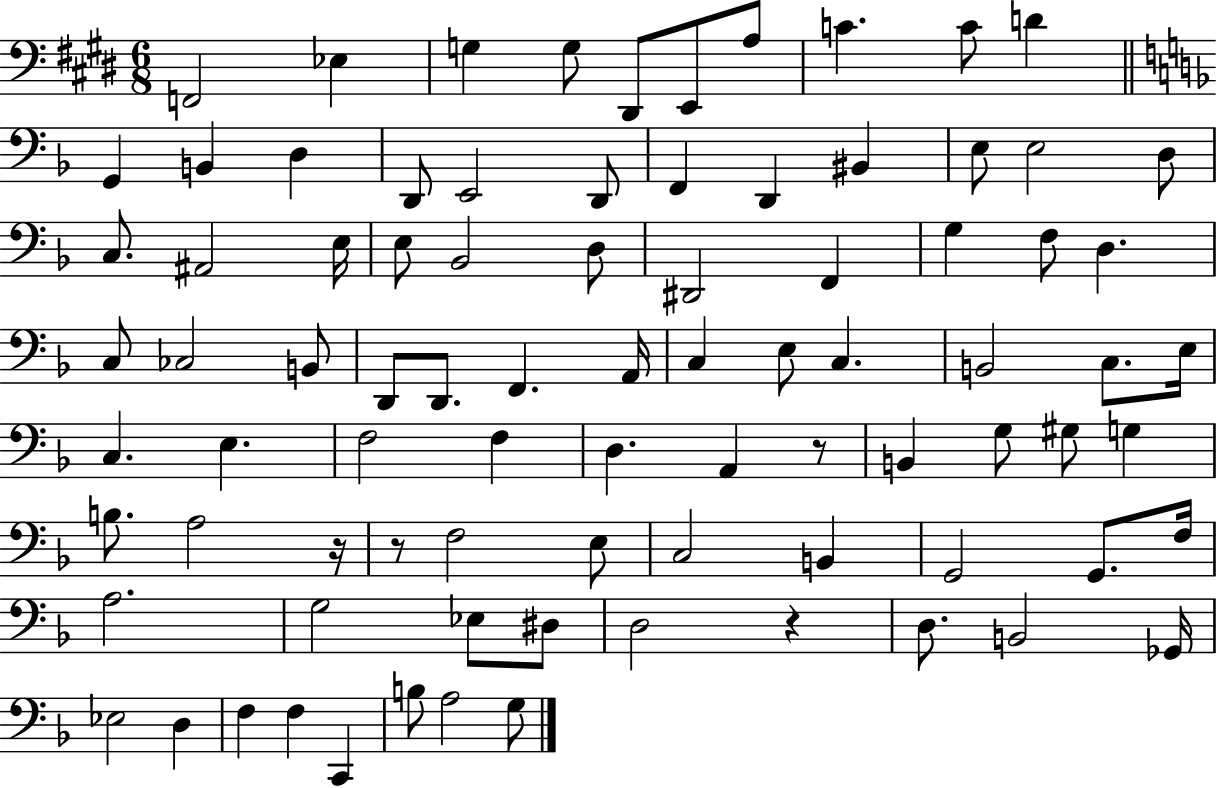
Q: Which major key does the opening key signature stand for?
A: E major